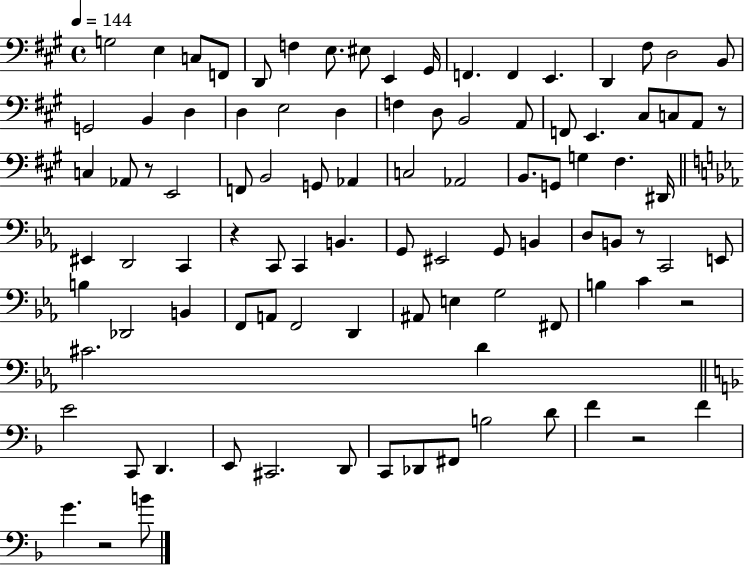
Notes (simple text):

G3/h E3/q C3/e F2/e D2/e F3/q E3/e. E#3/e E2/q G#2/s F2/q. F2/q E2/q. D2/q F#3/e D3/h B2/e G2/h B2/q D3/q D3/q E3/h D3/q F3/q D3/e B2/h A2/e F2/e E2/q. C#3/e C3/e A2/e R/e C3/q Ab2/e R/e E2/h F2/e B2/h G2/e Ab2/q C3/h Ab2/h B2/e. G2/e G3/q F#3/q. D#2/s E#2/q D2/h C2/q R/q C2/e C2/q B2/q. G2/e E#2/h G2/e B2/q D3/e B2/e R/e C2/h E2/e B3/q Db2/h B2/q F2/e A2/e F2/h D2/q A#2/e E3/q G3/h F#2/e B3/q C4/q R/h C#4/h. D4/q E4/h C2/e D2/q. E2/e C#2/h. D2/e C2/e Db2/e F#2/e B3/h D4/e F4/q R/h F4/q G4/q. R/h B4/e